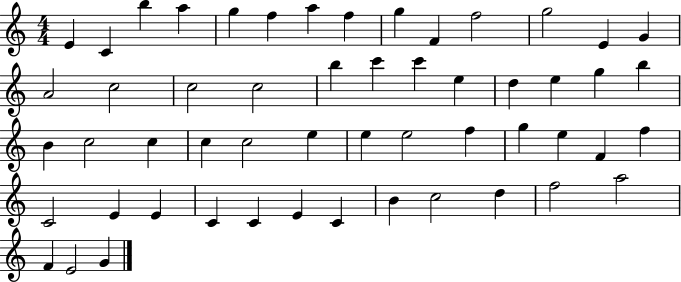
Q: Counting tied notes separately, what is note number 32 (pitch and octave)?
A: E5